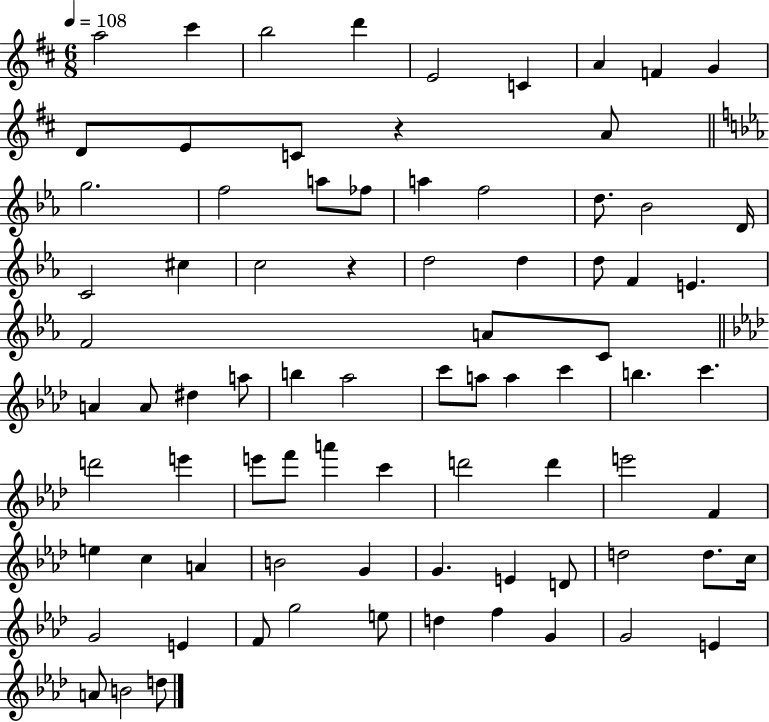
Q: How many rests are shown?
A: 2